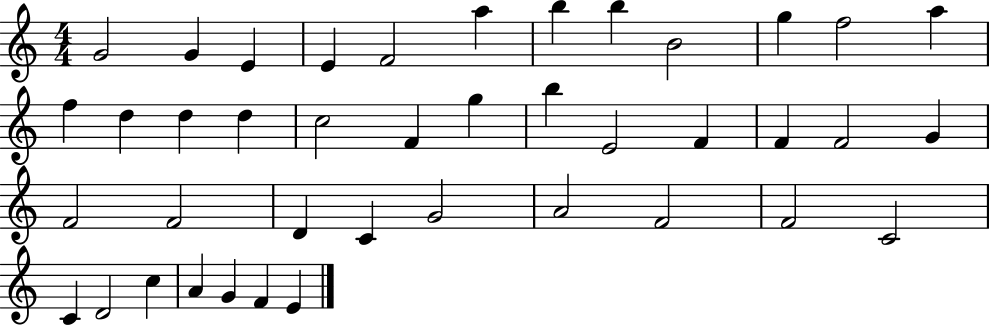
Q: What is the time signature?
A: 4/4